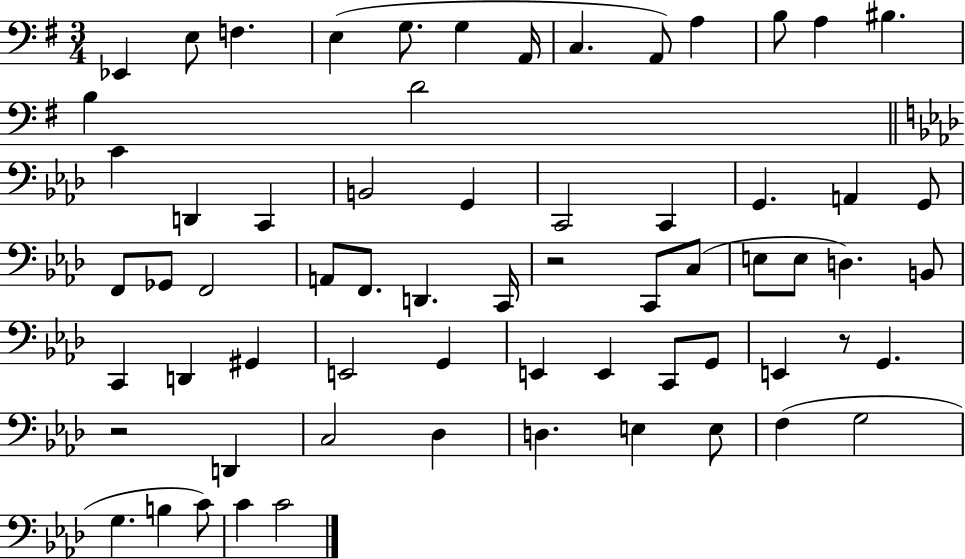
{
  \clef bass
  \numericTimeSignature
  \time 3/4
  \key g \major
  ees,4 e8 f4. | e4( g8. g4 a,16 | c4. a,8) a4 | b8 a4 bis4. | \break b4 d'2 | \bar "||" \break \key aes \major c'4 d,4 c,4 | b,2 g,4 | c,2 c,4 | g,4. a,4 g,8 | \break f,8 ges,8 f,2 | a,8 f,8. d,4. c,16 | r2 c,8 c8( | e8 e8 d4.) b,8 | \break c,4 d,4 gis,4 | e,2 g,4 | e,4 e,4 c,8 g,8 | e,4 r8 g,4. | \break r2 d,4 | c2 des4 | d4. e4 e8 | f4( g2 | \break g4. b4 c'8) | c'4 c'2 | \bar "|."
}